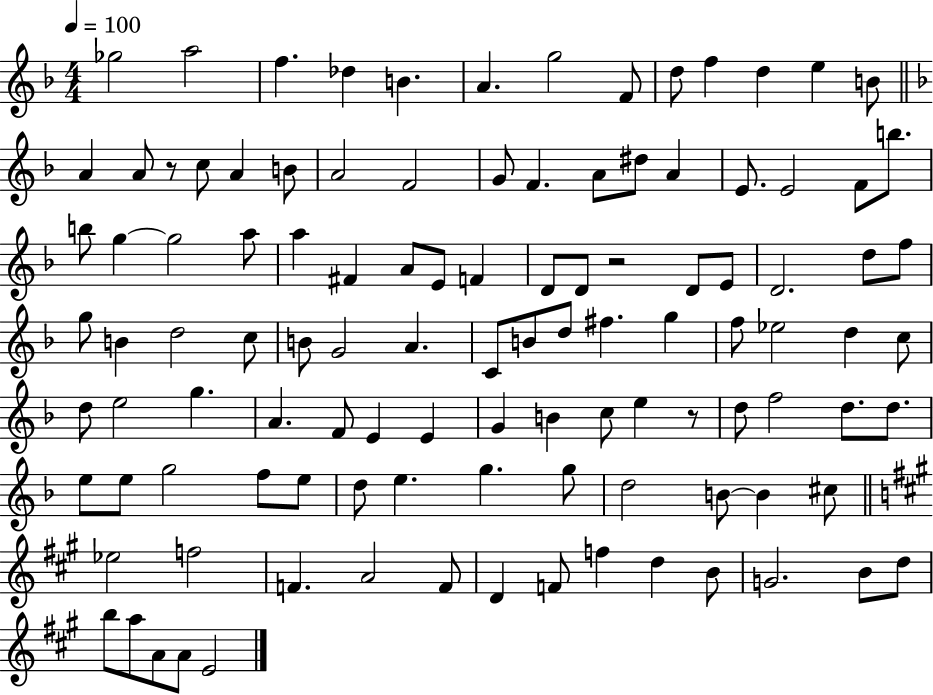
X:1
T:
M:4/4
L:1/8
Q:1/4=100
K:F
_g4 a4 | f3 _d2 =B3 | A3 g4 F | d f2 d2 e2 =B ||
K:F
A2 A z c A2 =B | A4 F4 | G F3 A ^d A2 | E3/2 E4 F =b3/2 |
=b g2- g4 a | a2 ^F2 A E =F2 | D D z4 D E | D6 d f |
g =B2 d4 c | =B G4 A3 | C =B d ^f3 g2 | f _e4 d2 c |
d e4 g3 | A3 F E2 E2 | G2 =B2 c e2 z | d f4 d3/2 d3/2 |
e e g4 f e | d e3 g3 g | d4 =B- =B2 ^c ||
K:A
_e4 =f4 | =F3 A4 =F | D2 =F =f2 d2 B | =G6 B d |
b a A A E4 |]